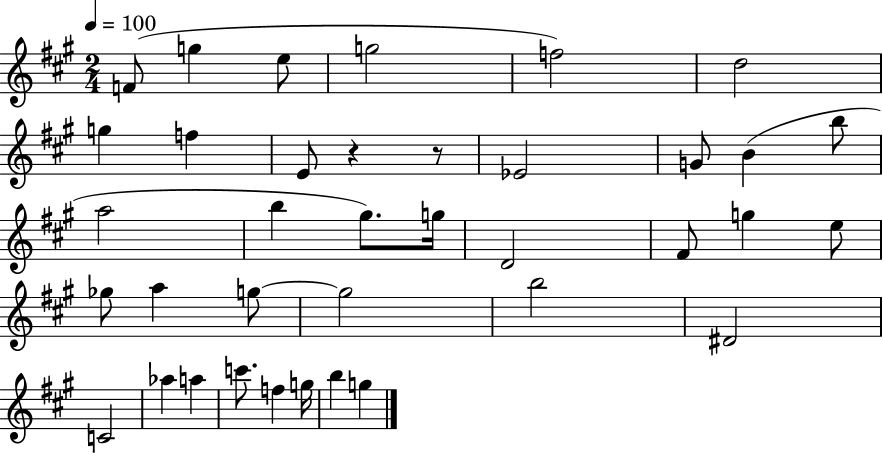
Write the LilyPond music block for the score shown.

{
  \clef treble
  \numericTimeSignature
  \time 2/4
  \key a \major
  \tempo 4 = 100
  f'8( g''4 e''8 | g''2 | f''2) | d''2 | \break g''4 f''4 | e'8 r4 r8 | ees'2 | g'8 b'4( b''8 | \break a''2 | b''4 gis''8.) g''16 | d'2 | fis'8 g''4 e''8 | \break ges''8 a''4 g''8~ | g''2 | b''2 | dis'2 | \break c'2 | aes''4 a''4 | c'''8. f''4 g''16 | b''4 g''4 | \break \bar "|."
}